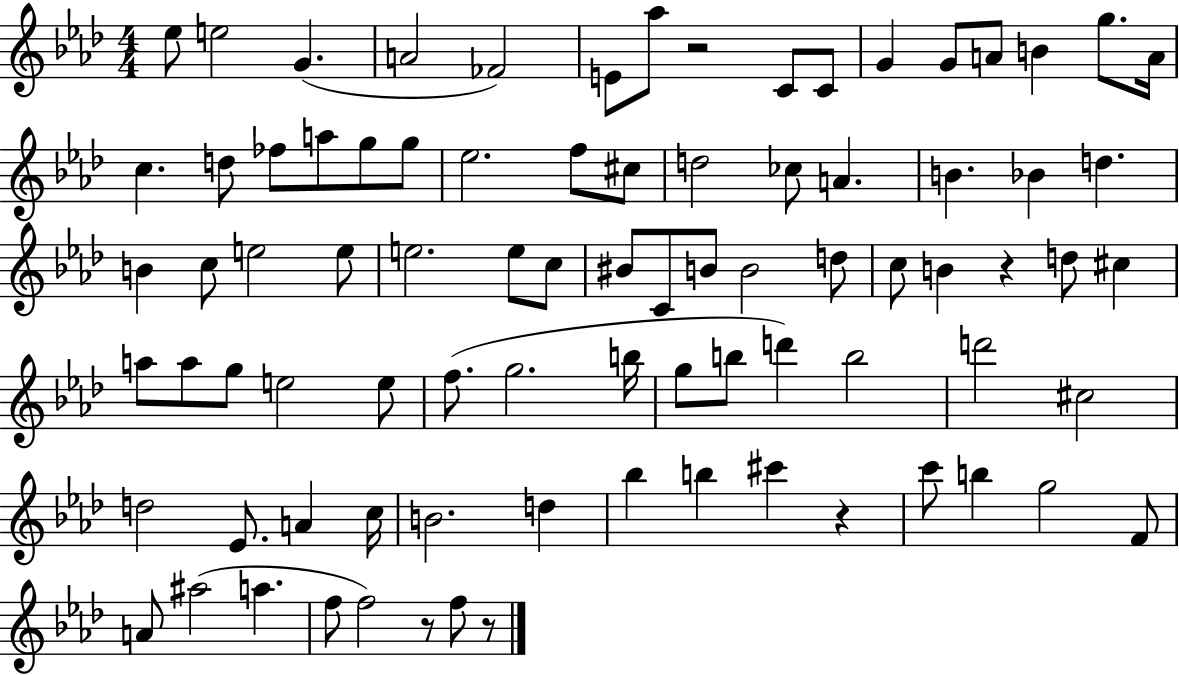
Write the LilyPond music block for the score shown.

{
  \clef treble
  \numericTimeSignature
  \time 4/4
  \key aes \major
  ees''8 e''2 g'4.( | a'2 fes'2) | e'8 aes''8 r2 c'8 c'8 | g'4 g'8 a'8 b'4 g''8. a'16 | \break c''4. d''8 fes''8 a''8 g''8 g''8 | ees''2. f''8 cis''8 | d''2 ces''8 a'4. | b'4. bes'4 d''4. | \break b'4 c''8 e''2 e''8 | e''2. e''8 c''8 | bis'8 c'8 b'8 b'2 d''8 | c''8 b'4 r4 d''8 cis''4 | \break a''8 a''8 g''8 e''2 e''8 | f''8.( g''2. b''16 | g''8 b''8 d'''4) b''2 | d'''2 cis''2 | \break d''2 ees'8. a'4 c''16 | b'2. d''4 | bes''4 b''4 cis'''4 r4 | c'''8 b''4 g''2 f'8 | \break a'8 ais''2( a''4. | f''8 f''2) r8 f''8 r8 | \bar "|."
}